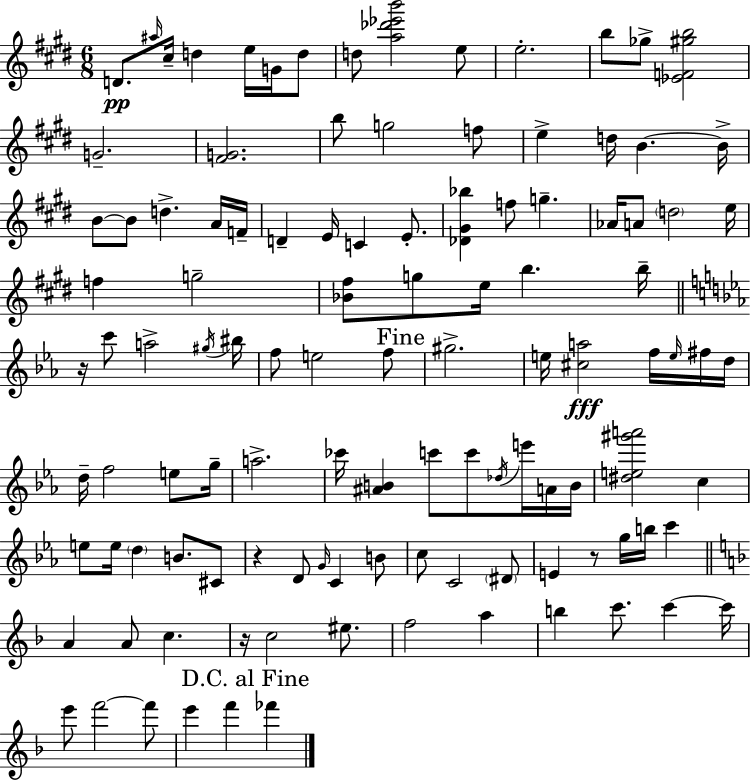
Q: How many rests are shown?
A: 4